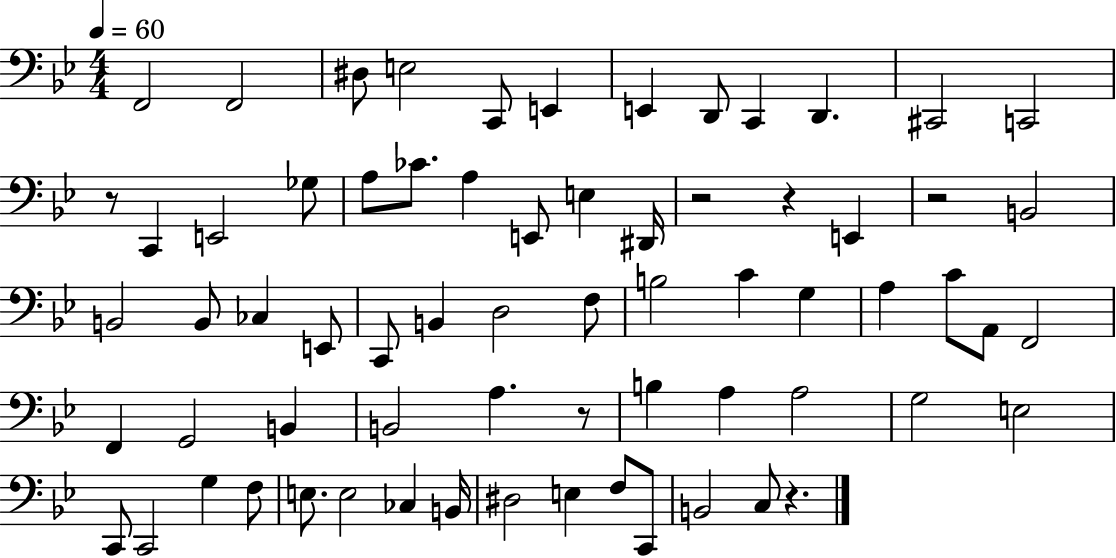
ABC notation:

X:1
T:
M:4/4
L:1/8
Q:1/4=60
K:Bb clef=bass
F,,4 F,,4 | ^D, =E,4 C,, =E,,2 | =E,,2 D,, C,,2 D,,3 | ^C,,4 =C,,4 |
z C,,2 =E,,4 _G, | A, _C3/2 A,2 =E,, =E,2 ^D,,/2 | z4 z2 =E,,2 | z4 =B,,4 |
=B,,4 =B,, _C,2 =E,, | C,, =B,,2 D,4 F, | =B,4 C2 G,2 | A,2 C A,, F,,4 |
F,,2 G,,4 =B,,2 | =B,,4 A,3 z | =B,2 A,2 A,4 | G,4 =E,4 |
C,, C,,4 G,2 F, | =E,3/2 =E,4 _C,2 =B,,/2 | ^D,4 =E,2 F, C,, | =B,,4 C, z3 |]